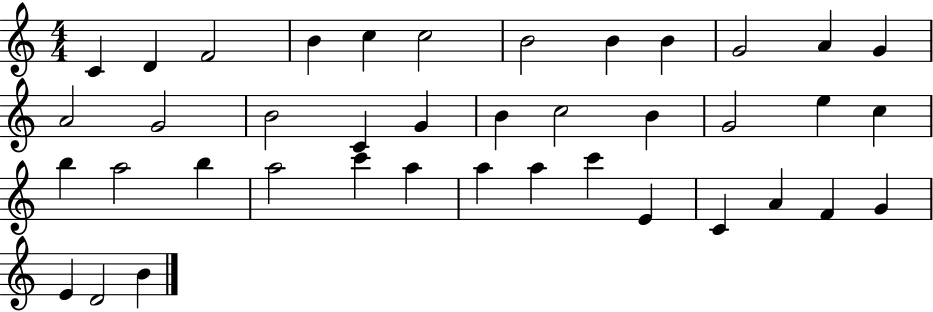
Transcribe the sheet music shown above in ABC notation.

X:1
T:
M:4/4
L:1/8
K:C
C2 D2 F4 | B2 c2 c4 | B4 B2 B2 | G4 A2 G2 |
A4 G4 | B4 C2 G2 | B2 c4 B2 | G4 e2 c2 |
b2 a4 b2 | a4 c'2 a2 | a2 a2 c'2 E2 | C2 A2 F2 G2 |
E2 D4 B2 |]